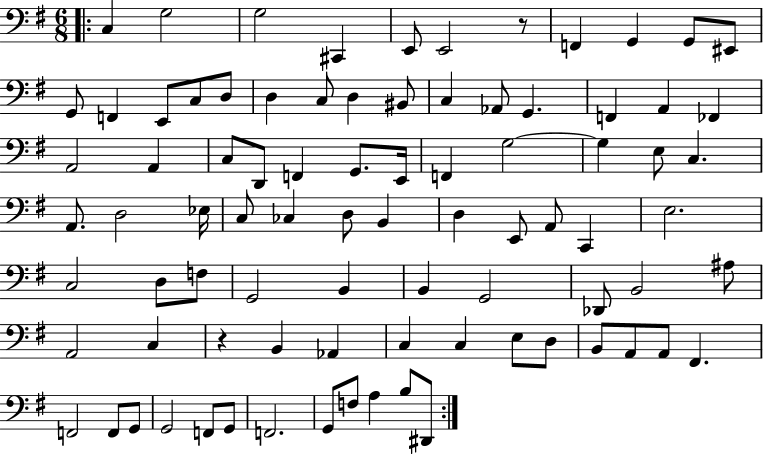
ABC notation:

X:1
T:
M:6/8
L:1/8
K:G clef=bass
|: C,2 G,4 | G,4 ^C,,2 | E,, E,,4 z | =F,,2 G,,2 G,, ^E,, |
G,, =F,,2 E,, C, D, | D,2 C, D,2 ^B,, | C,2 _A,, G,,3 | =F,,2 A,,2 _F,,2 |
A,,4 A,,2 | C, D,, =F,,2 G,,3/2 E,,/2 | =F,,2 G,4- | G,2 E, C,3 |
A,,3/2 D,4 _E,/2 | C, _C,2 D, B,,2 | D,2 E,, A,, C,,2 | E,6 |
C,4 D, =F, | G,,4 B,,2 | B,,2 G,,4 | _D,, B,,4 ^A, |
A,,4 C,2 | z2 B,,2 _A,,2 | C,2 C,2 E, D, | B,, A,, A,, F,,3 |
=F,,4 =F,, G,, | G,,4 =F,, G,, | =F,,6 | G,, =F, A,2 B, ^D,, :|